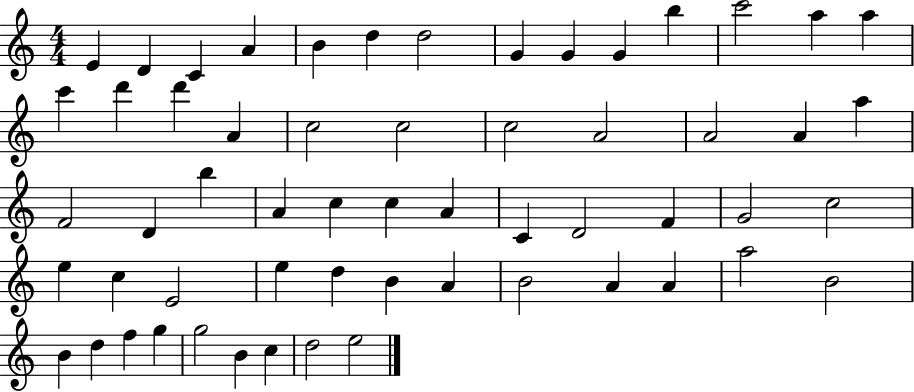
X:1
T:
M:4/4
L:1/8
K:C
E2 D2 C2 A2 | B2 d2 d4 | G2 G2 G2 b2 | c'4 a2 a2 |
c'2 d'2 d'2 A2 | c4 c4 | c4 A4 | A4 A2 a2 |
F4 D2 b2 | A2 c2 c2 A2 | C2 D4 F2 | G4 c4 |
e2 c2 E4 | e2 d2 B2 A2 | B4 A2 A2 | a4 B4 |
B2 d2 f2 g2 | g4 B2 c2 | d4 e4 |]